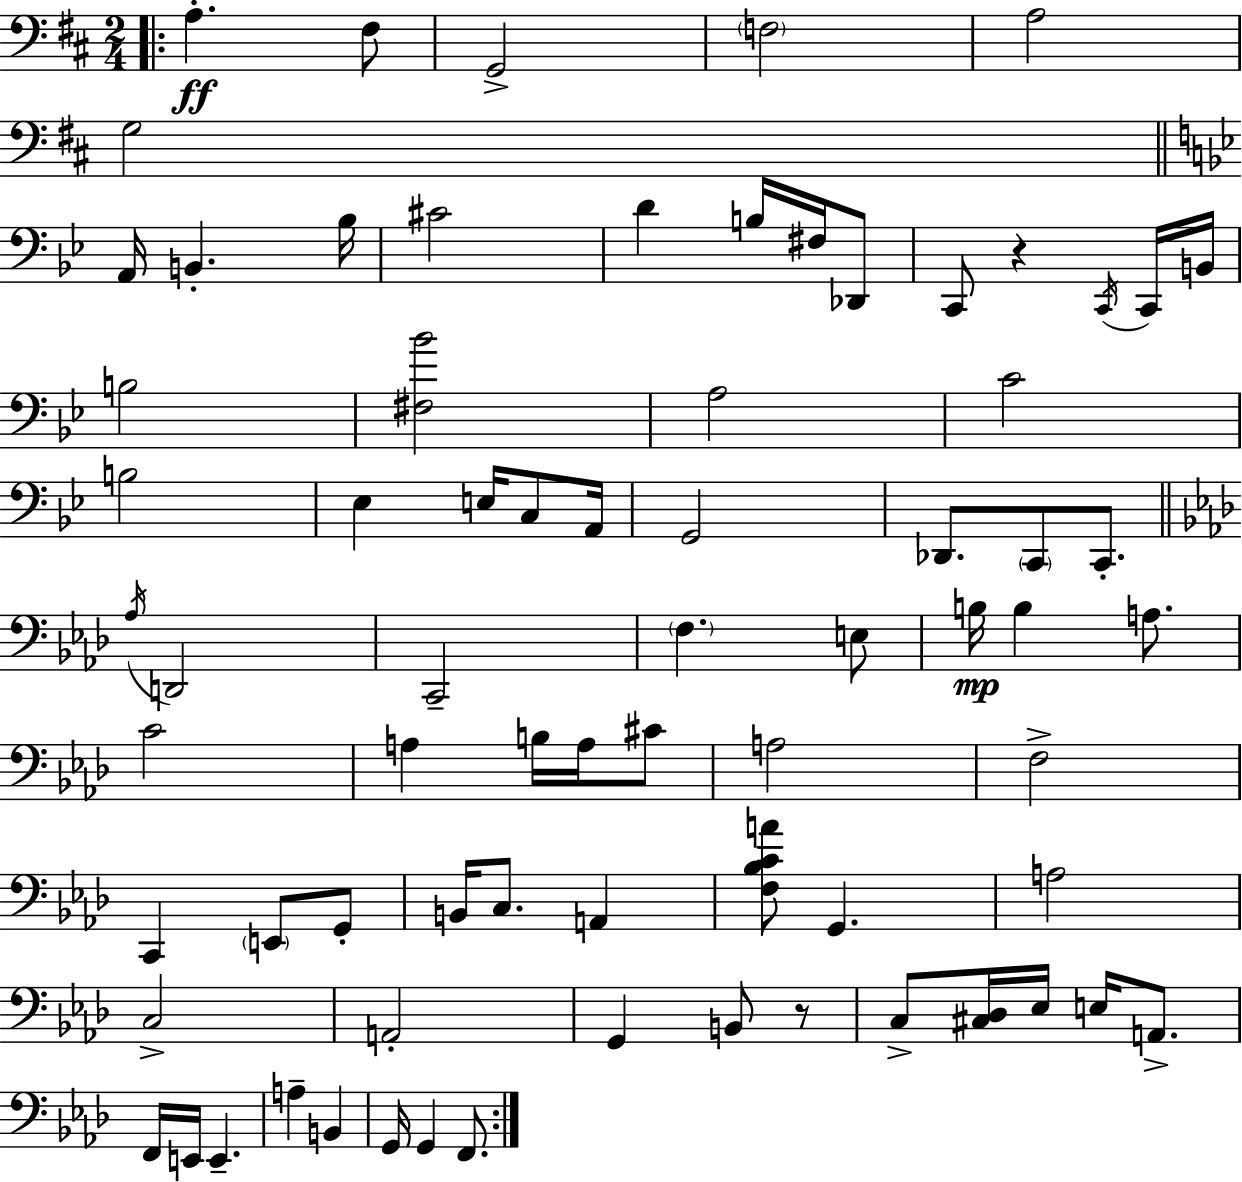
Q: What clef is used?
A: bass